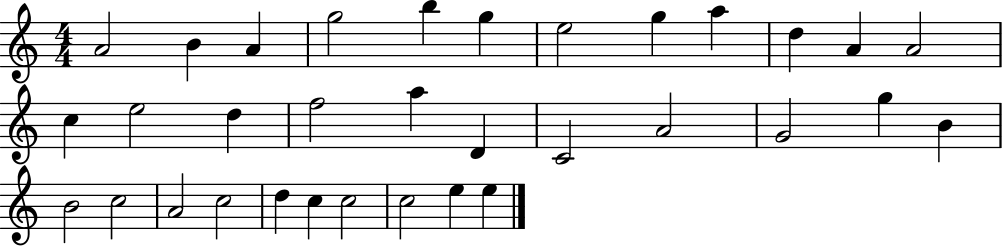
A4/h B4/q A4/q G5/h B5/q G5/q E5/h G5/q A5/q D5/q A4/q A4/h C5/q E5/h D5/q F5/h A5/q D4/q C4/h A4/h G4/h G5/q B4/q B4/h C5/h A4/h C5/h D5/q C5/q C5/h C5/h E5/q E5/q